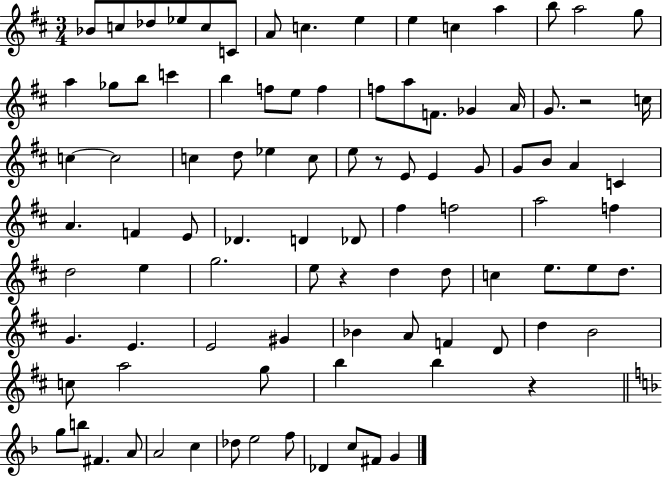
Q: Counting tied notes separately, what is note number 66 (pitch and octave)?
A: E4